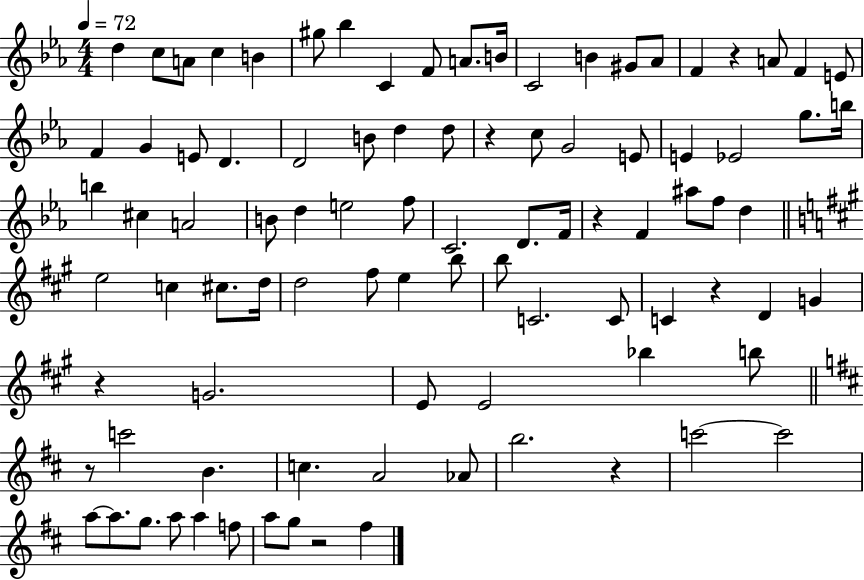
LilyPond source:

{
  \clef treble
  \numericTimeSignature
  \time 4/4
  \key ees \major
  \tempo 4 = 72
  d''4 c''8 a'8 c''4 b'4 | gis''8 bes''4 c'4 f'8 a'8. b'16 | c'2 b'4 gis'8 aes'8 | f'4 r4 a'8 f'4 e'8 | \break f'4 g'4 e'8 d'4. | d'2 b'8 d''4 d''8 | r4 c''8 g'2 e'8 | e'4 ees'2 g''8. b''16 | \break b''4 cis''4 a'2 | b'8 d''4 e''2 f''8 | c'2. d'8. f'16 | r4 f'4 ais''8 f''8 d''4 | \break \bar "||" \break \key a \major e''2 c''4 cis''8. d''16 | d''2 fis''8 e''4 b''8 | b''8 c'2. c'8 | c'4 r4 d'4 g'4 | \break r4 g'2. | e'8 e'2 bes''4 b''8 | \bar "||" \break \key d \major r8 c'''2 b'4. | c''4. a'2 aes'8 | b''2. r4 | c'''2~ c'''2 | \break a''8~ a''8. g''8. a''8 a''4 f''8 | a''8 g''8 r2 fis''4 | \bar "|."
}